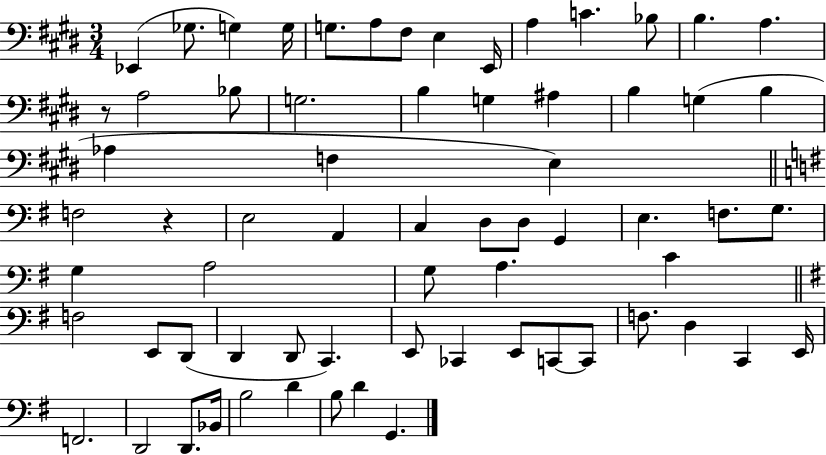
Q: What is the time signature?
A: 3/4